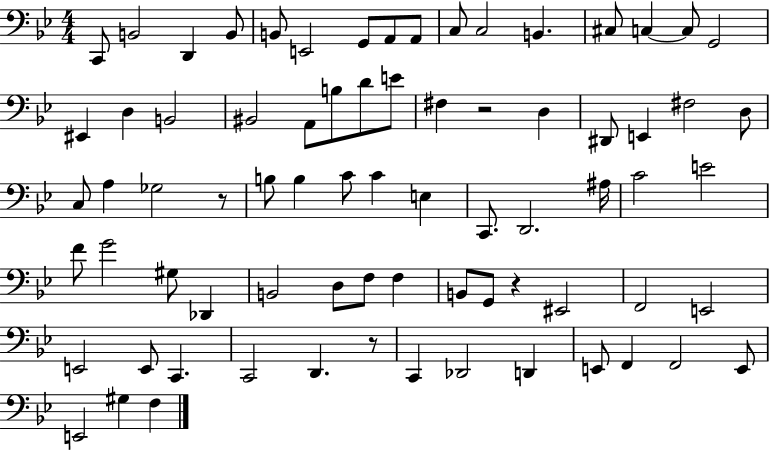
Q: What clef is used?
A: bass